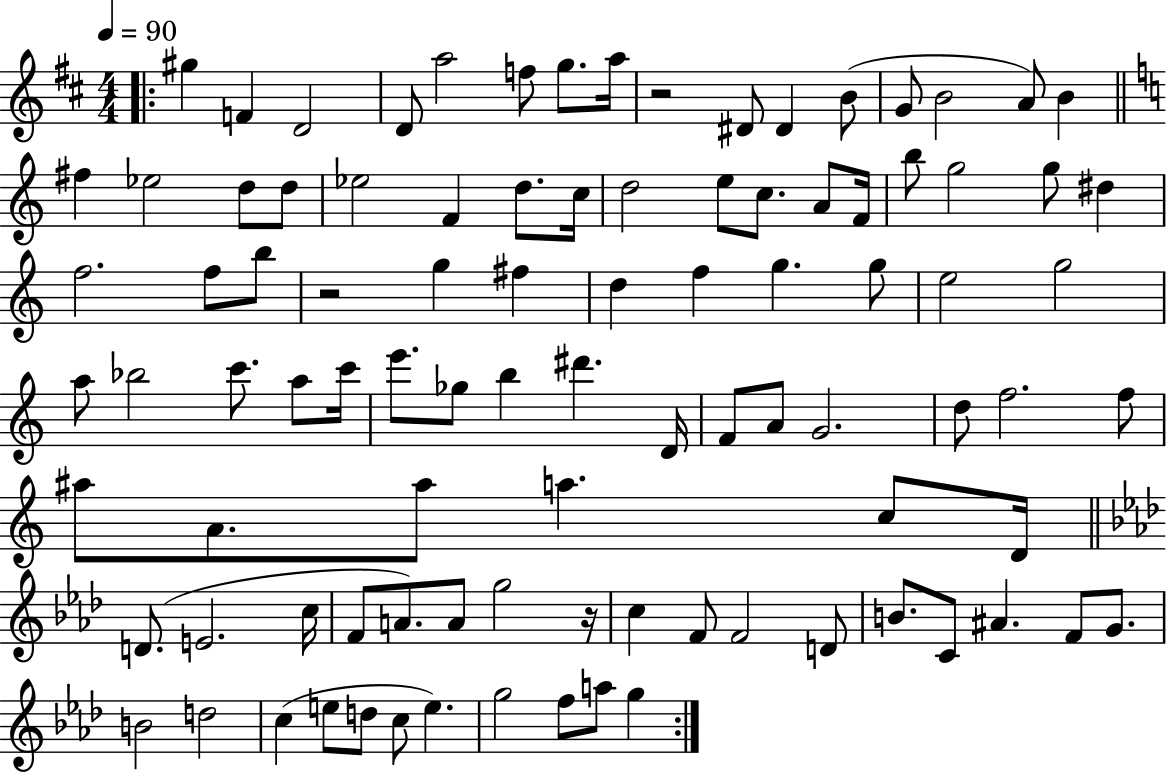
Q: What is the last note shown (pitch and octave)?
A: G5